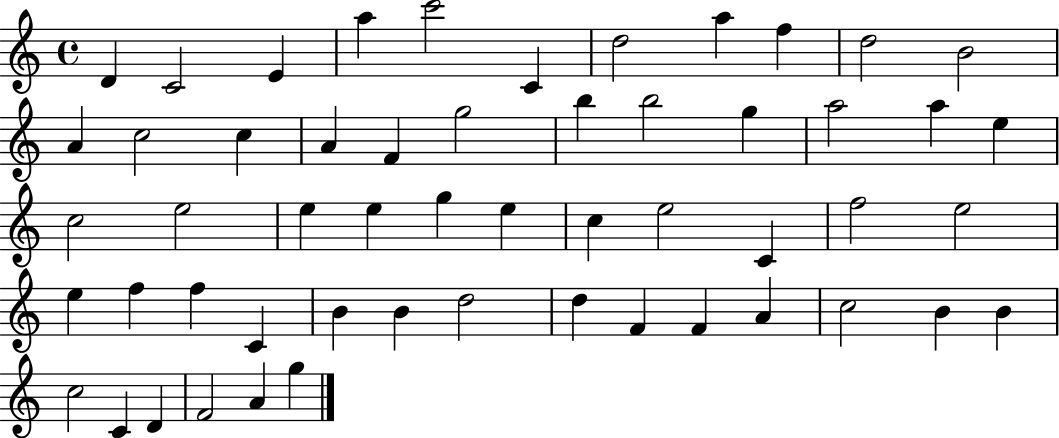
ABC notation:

X:1
T:
M:C
L:1/8
K:C
D2 C4 E2 | a2 c'4 C2 | d4 a2 f2 | d4 B4 |
A2 c4 c2 | A2 F2 g4 | b2 b4 g2 | a4 a2 e2 |
c4 e4 | e2 e2 g2 e2 | c2 e4 C2 | f4 e4 |
e2 f2 f2 C2 | B2 B2 d4 | d2 F2 F2 A2 | c4 B2 B2 |
c4 C2 D2 | F4 A2 g2 |]